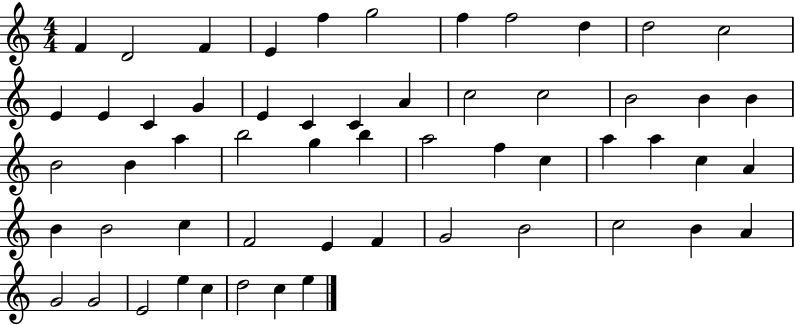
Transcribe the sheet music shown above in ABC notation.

X:1
T:
M:4/4
L:1/8
K:C
F2 D4 F2 | E2 f2 g4 | f2 f4 d2 | d4 c4 |
E2 E2 C2 G2 | E2 C2 C2 A2 | c4 c4 | B4 B2 B2 |
B4 B2 a2 | b4 g2 b2 | a4 f2 c2 | a2 a2 c2 A2 |
B2 B4 c2 | F4 E2 F2 | G4 B4 | c4 B2 A2 |
G4 G4 | E4 e2 c2 | d4 c2 e2 |]